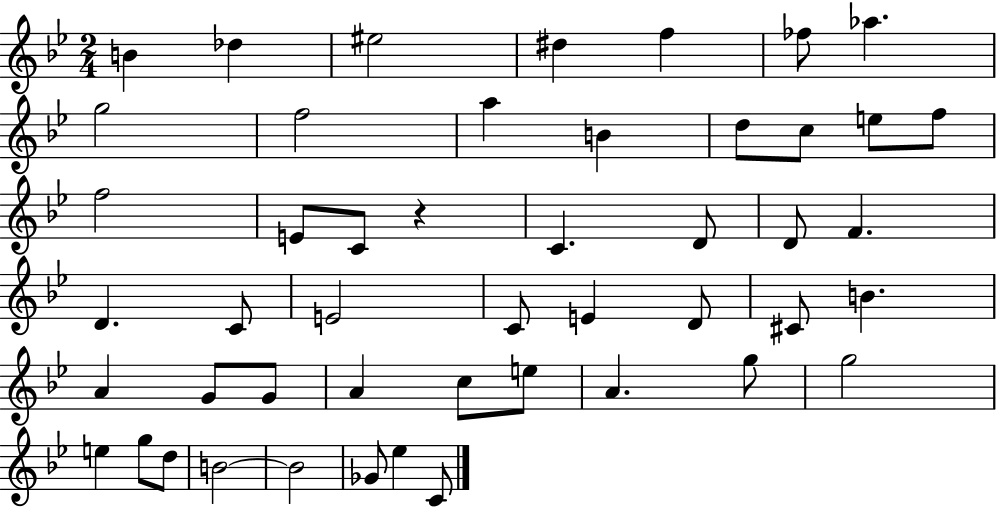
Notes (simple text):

B4/q Db5/q E#5/h D#5/q F5/q Fb5/e Ab5/q. G5/h F5/h A5/q B4/q D5/e C5/e E5/e F5/e F5/h E4/e C4/e R/q C4/q. D4/e D4/e F4/q. D4/q. C4/e E4/h C4/e E4/q D4/e C#4/e B4/q. A4/q G4/e G4/e A4/q C5/e E5/e A4/q. G5/e G5/h E5/q G5/e D5/e B4/h B4/h Gb4/e Eb5/q C4/e